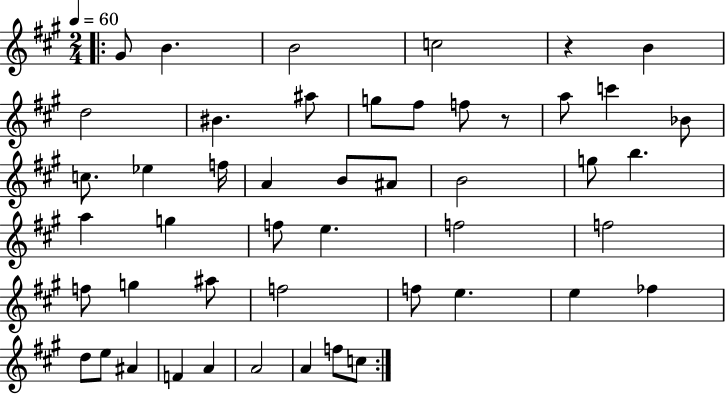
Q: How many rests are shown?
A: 2